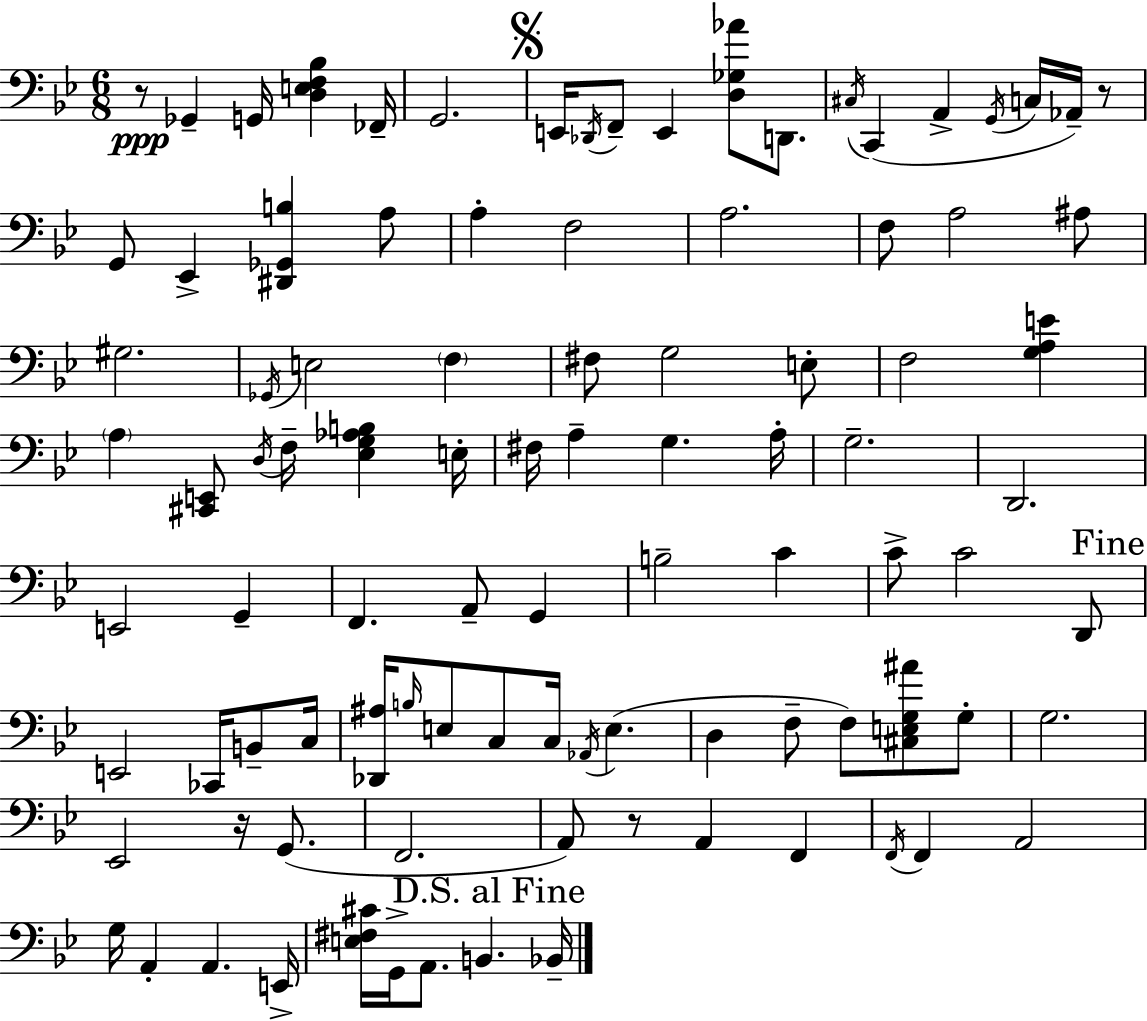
X:1
T:
M:6/8
L:1/8
K:Bb clef=bass
!ppp!z !tenuto!_G,,2 =G,,/2 [D,=E,F,B,]2 !tenuto!_F,,/2 | G,,6 !segno!| =E,,/2 {/_D,,/2} !tenuto!F,, =E,,2 [=D,_G,_A] =D,,3/2 | {/^C,/2} (=C,,2 !accent!A,,2 {/G,,/2} =C,/2 !tenuto!_A,,/2) z |
G,, !accent!E,,2 [^D,,_G,,=B,]2 A, | .A,2 F,4 | A,6 | F, A,4 ^A, |
^G,6 | {/_G,,/2} =E,4 F,2 | ^F, G,4 .=E, | F,4 [G,A,=E]2 |
A,2 [^C,,=E,,] {/D,/2} !tenuto!F,/2 [_E,G,_A,=B,]2 .=E,/2 | ^F,/2 !tenuto!A,2 G,3 .A,/2 | !tenuto!G,6 | D,,6 |
=E,,4 !tenuto!G,,2 | F,,3 !tenuto!A,, G,,2 | !tenuto!=B,4 C2 | !accent!C C4 D,, "^Fine"|
=E,,4 _C,,/2 !tenuto!=B,, =C,/2 | [_D,,^A,]/2 {=B,/2} =E, C, C,/2 {/_A,,/2} (=E,3 | D,2 !tenuto!F, F,) [^C,=E,G,^A] .G, | G,6 |
E,,4 z/2 (G,,3/2 | F,,6 | A,,) z A,,2 F,,2 | {/F,,/2} F,,2 A,,4 |
G,/2 .A,,2 A,,3 !accent!=E,,/2 | [=E,^F,^C]/2 !accent!G,,/2 A,,3/2 =B,,3 !tenuto!_B,,/2 "^D.S. al Fine"|]